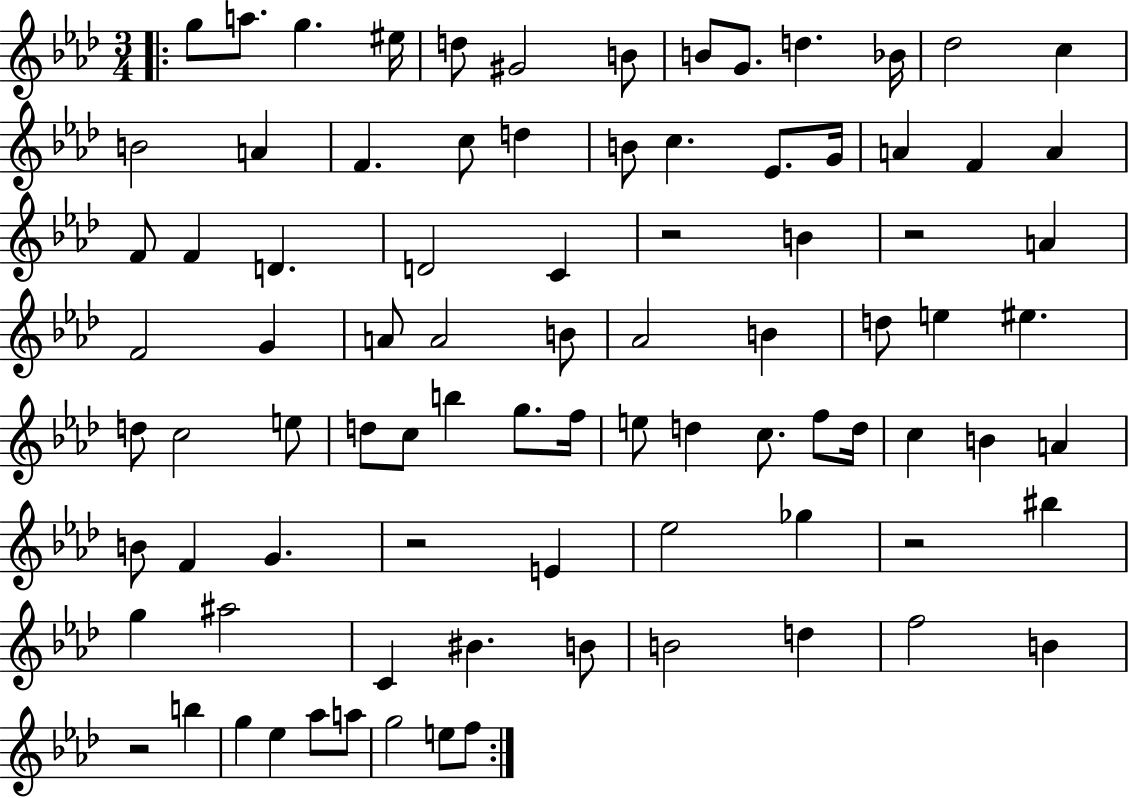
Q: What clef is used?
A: treble